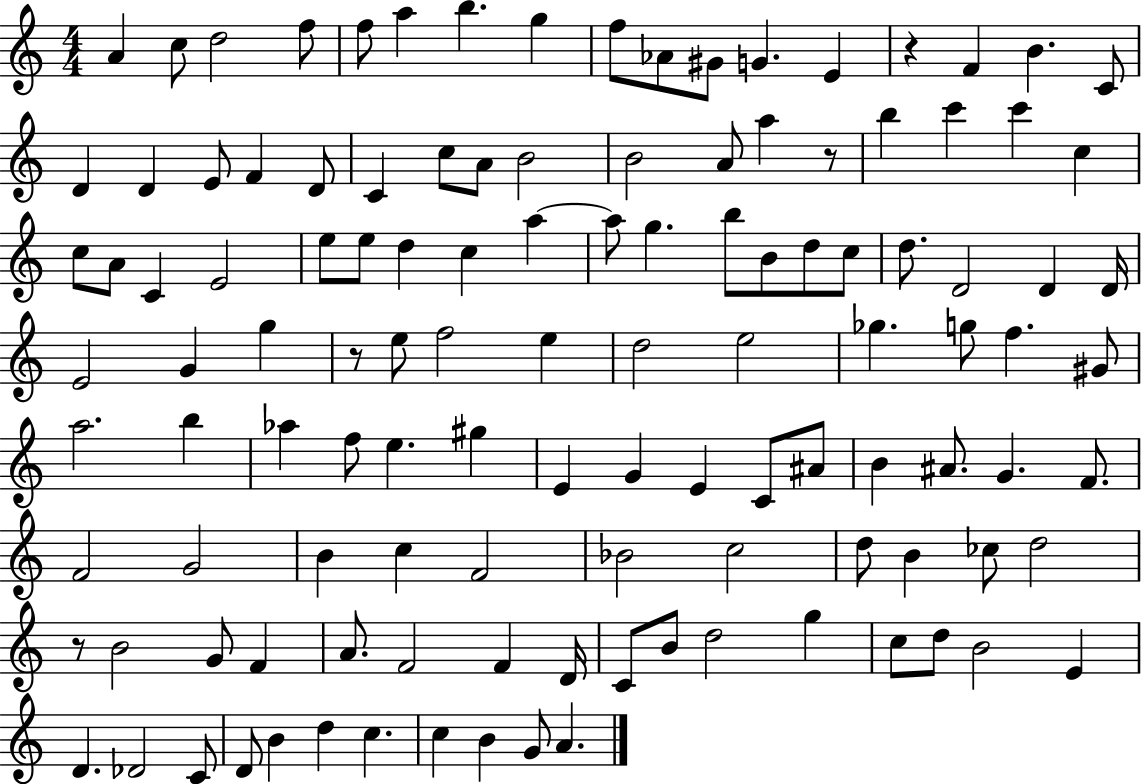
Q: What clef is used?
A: treble